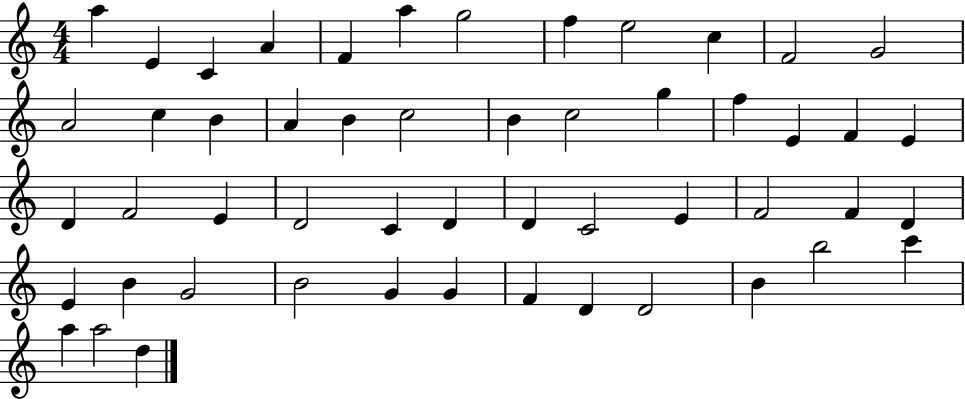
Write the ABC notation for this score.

X:1
T:
M:4/4
L:1/8
K:C
a2 E2 C2 A2 | F2 a2 g4 | f2 e4 c2 | F4 G4 |
A4 c2 B2 | A2 B2 c4 | B2 c4 g2 | f2 E2 F2 E2 |
D2 F4 E2 | D4 C2 D2 | D2 C4 E2 | F4 F2 D2 |
E2 B2 G4 | B4 G2 G2 | F2 D2 D4 | B2 b4 c'2 |
a2 a4 d2 |]